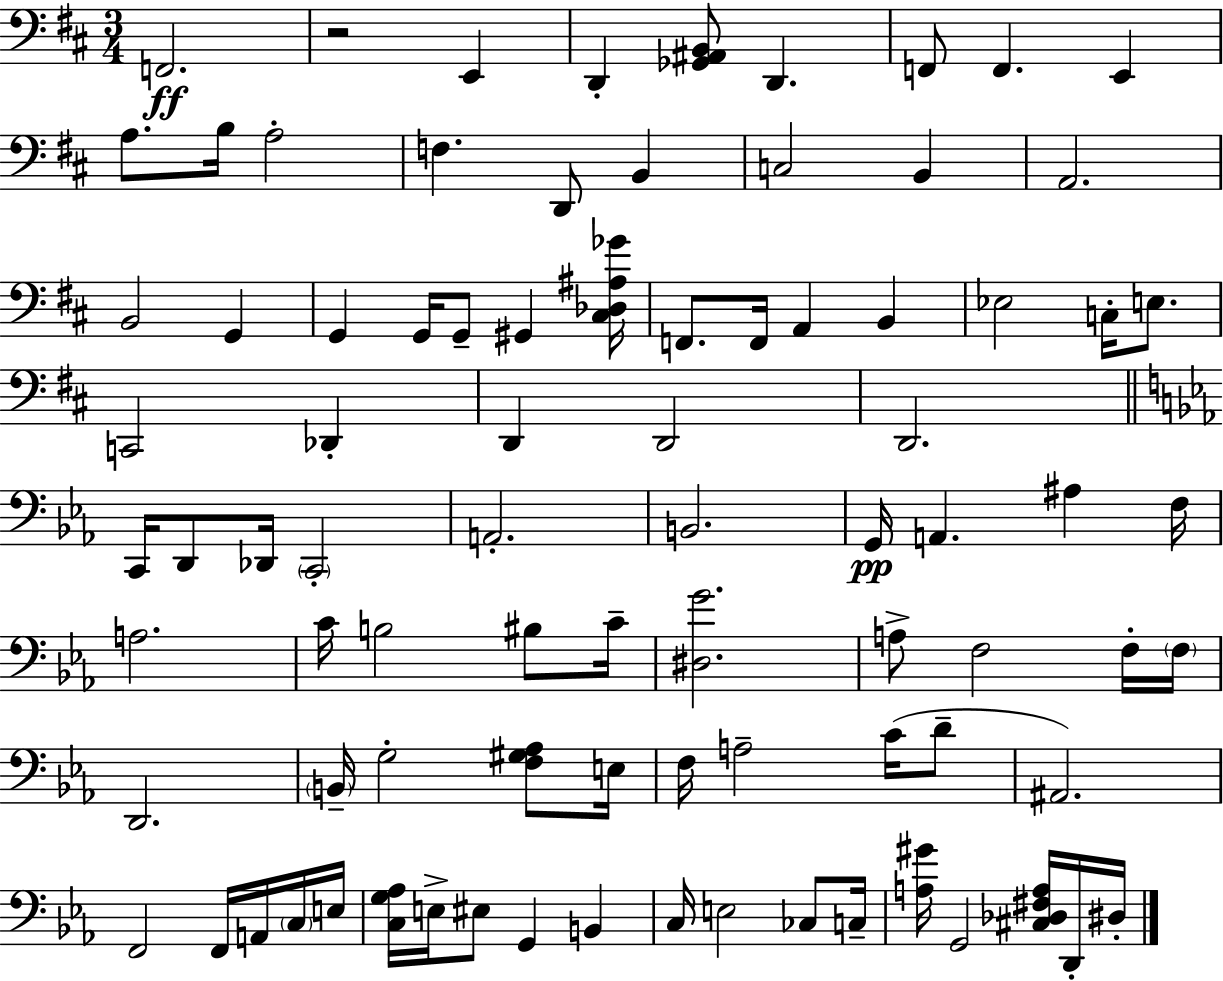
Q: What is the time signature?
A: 3/4